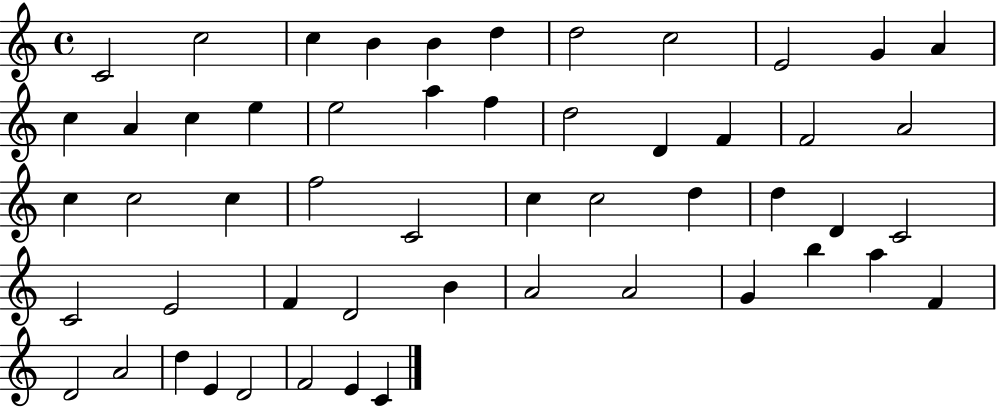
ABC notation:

X:1
T:
M:C
L:1/8
K:C
C4 c4 | c2 B2 B2 d2 | d4 c4 | E4 G2 A2 |
c2 A2 c2 e2 | e4 a2 f2 | d4 D2 F2 | F4 A4 |
c2 c4 c2 | f4 C4 | c2 c4 d2 | d2 D2 C4 |
C4 E4 | F2 D4 B2 | A4 A4 | G2 b2 a2 F2 |
D4 A4 | d2 E2 D4 | F4 E2 C2 |]